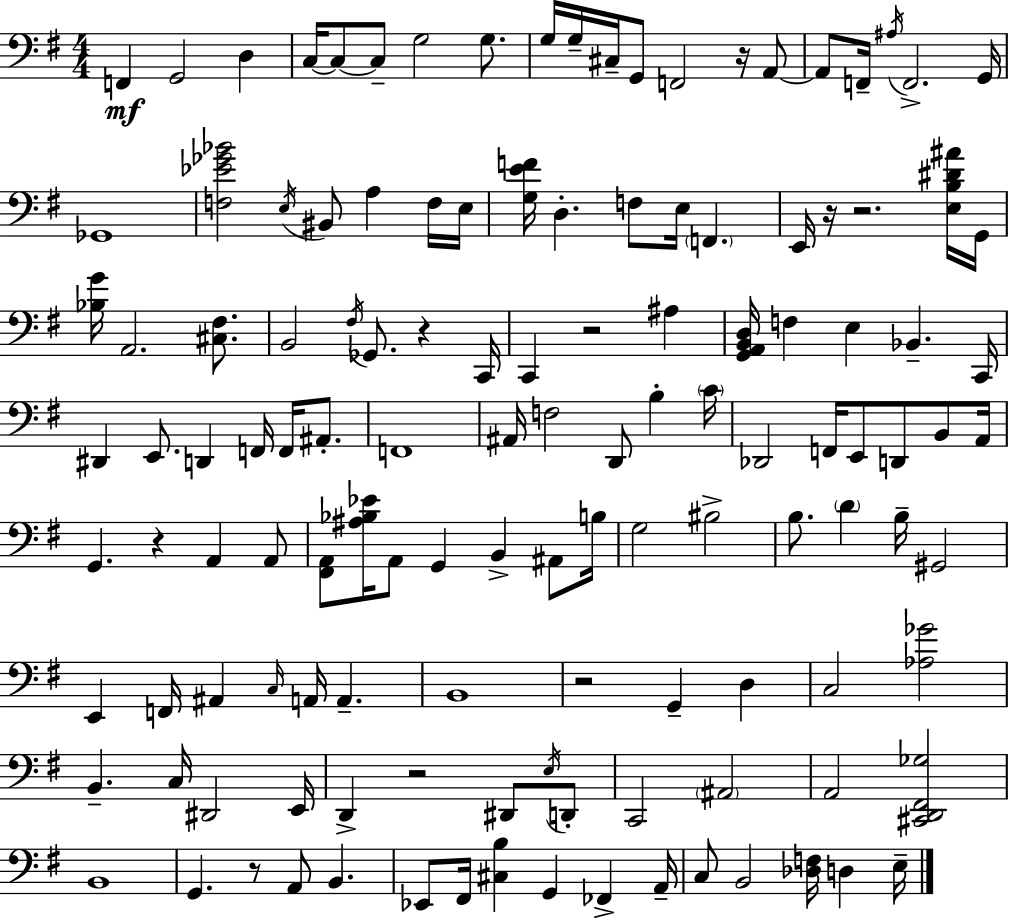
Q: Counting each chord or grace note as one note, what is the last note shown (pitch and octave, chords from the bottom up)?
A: E3